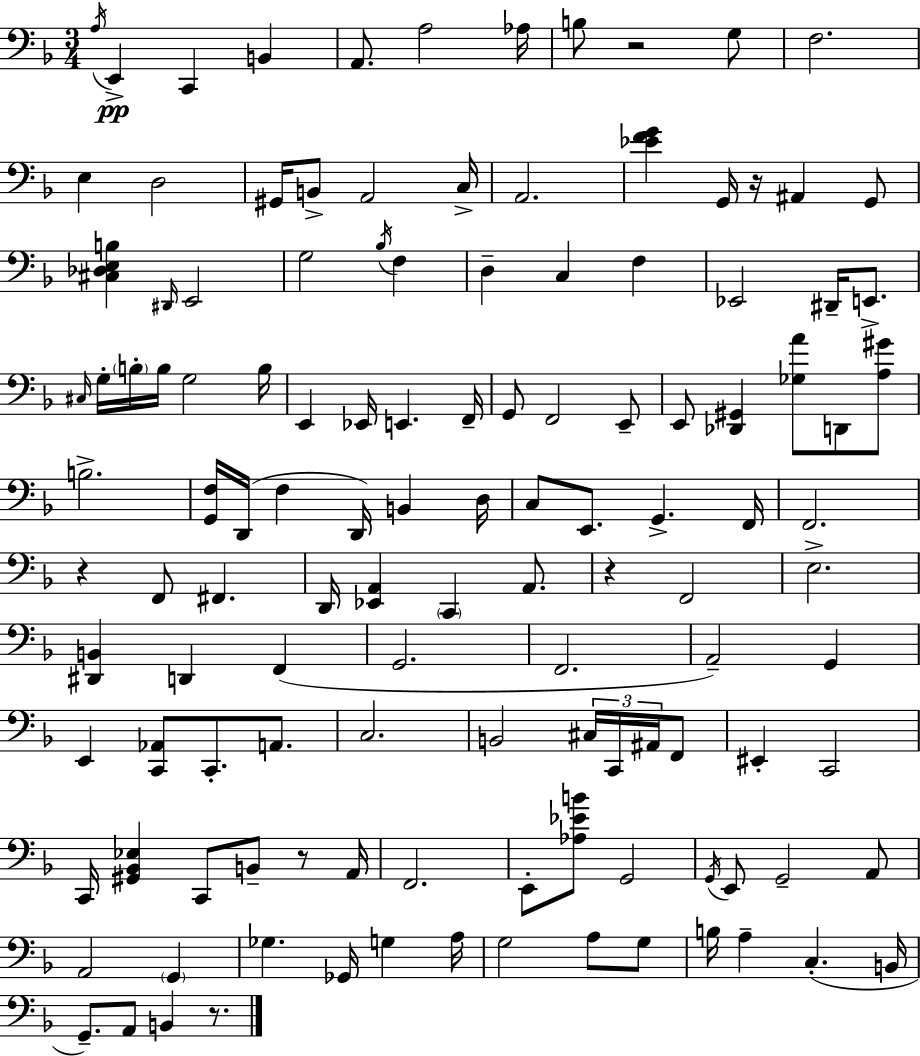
{
  \clef bass
  \numericTimeSignature
  \time 3/4
  \key f \major
  \acciaccatura { a16 }\pp e,4-> c,4 b,4 | a,8. a2 aes16 | b8 r2 g8 | f2. | \break e4 d2 | gis,16 b,8-> a,2 c16-> | a,2. | <ees' f' g'>4 g,16 r16 ais,4 g,8 | \break <cis des e b>4 \grace { dis,16 } e,2 | g2 \acciaccatura { bes16 } f4 | d4-- c4 f4 | ees,2 dis,16-- e,8.-> | \break \grace { cis16 } g16-. \parenthesize b16-. b16 g2 b16 | e,4 ees,16 e,4. f,16-- | g,8 f,2 e,8-- | e,8 <des, gis,>4 <ges a'>8 d,8 <a gis'>8 | \break b2.-> | <g, f>16 d,16( f4 d,16) b,4 d16 | c8 e,8. g,4.-> f,16 | f,2. | \break r4 f,8 fis,4. | d,16 <ees, a,>4 \parenthesize c,4 a,8. | r4 f,2 | e2.-> | \break <dis, b,>4 d,4 f,4( | g,2. | f,2. | a,2--) g,4 | \break e,4 <c, aes,>8 c,8.-. a,8. | c2. | b,2 \tuplet 3/2 { cis16 c,16 ais,16 } f,8 | eis,4-. c,2 | \break c,16 <gis, bes, ees>4 c,8 b,8-- r8 a,16 | f,2. | e,8-. <aes ees' b'>8 g,2 | \acciaccatura { g,16 } e,8 g,2-- a,8 | \break a,2 \parenthesize g,4 | ges4. ges,16 g4 a16 | g2 a8 g8 | b16 a4-- c4.-.( b,16 | \break g,8.--) a,8 b,4 r8. | \bar "|."
}